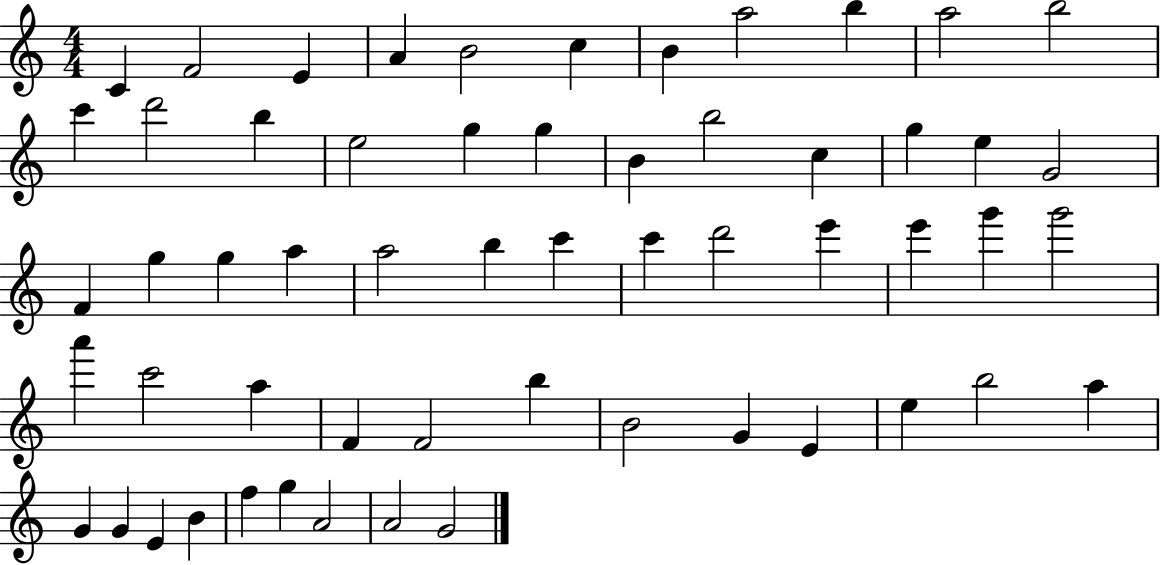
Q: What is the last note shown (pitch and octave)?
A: G4